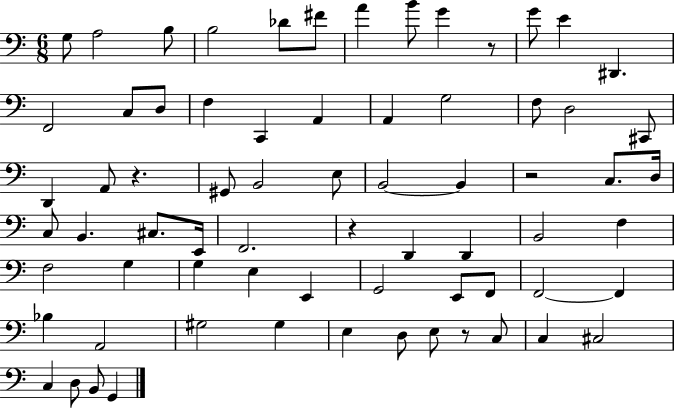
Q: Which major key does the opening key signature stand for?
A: C major